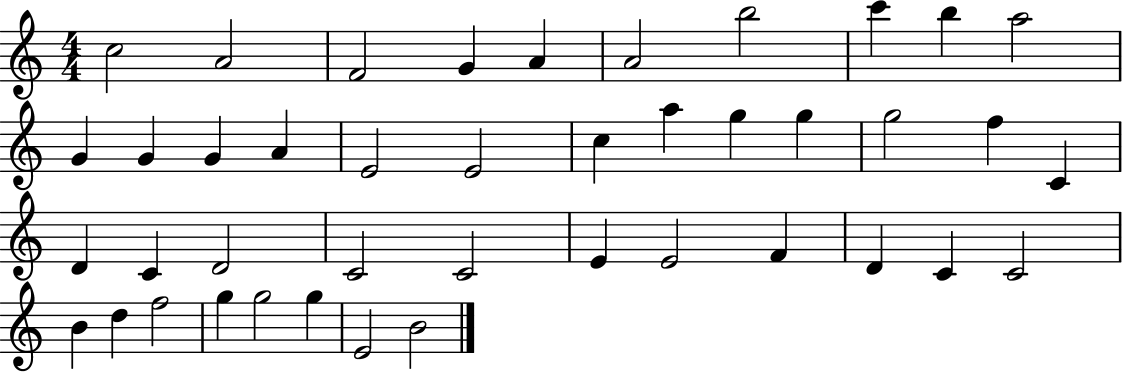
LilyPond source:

{
  \clef treble
  \numericTimeSignature
  \time 4/4
  \key c \major
  c''2 a'2 | f'2 g'4 a'4 | a'2 b''2 | c'''4 b''4 a''2 | \break g'4 g'4 g'4 a'4 | e'2 e'2 | c''4 a''4 g''4 g''4 | g''2 f''4 c'4 | \break d'4 c'4 d'2 | c'2 c'2 | e'4 e'2 f'4 | d'4 c'4 c'2 | \break b'4 d''4 f''2 | g''4 g''2 g''4 | e'2 b'2 | \bar "|."
}